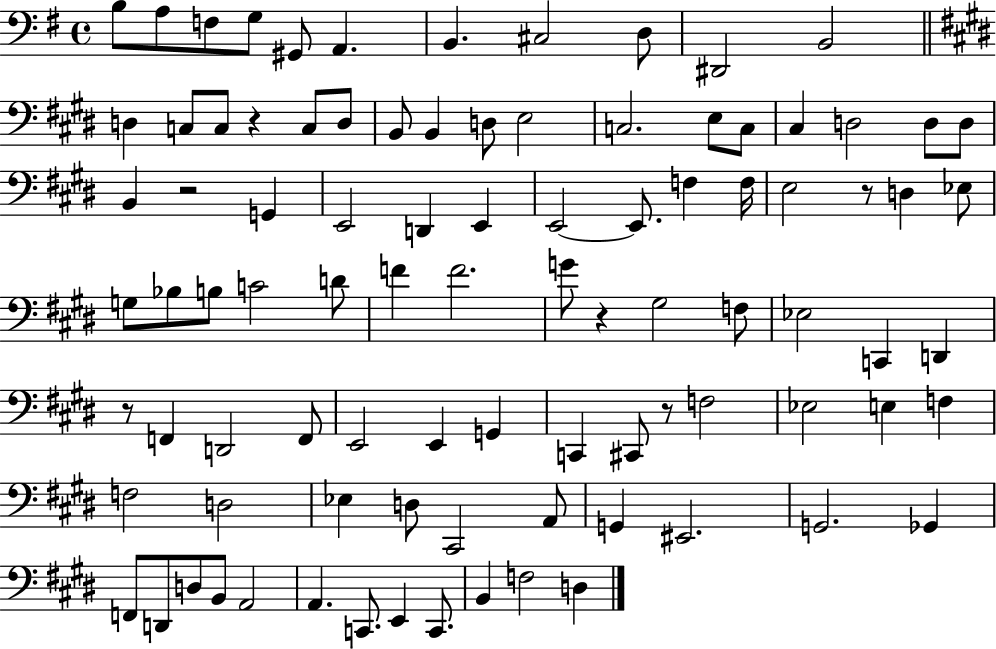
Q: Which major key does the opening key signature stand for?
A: G major